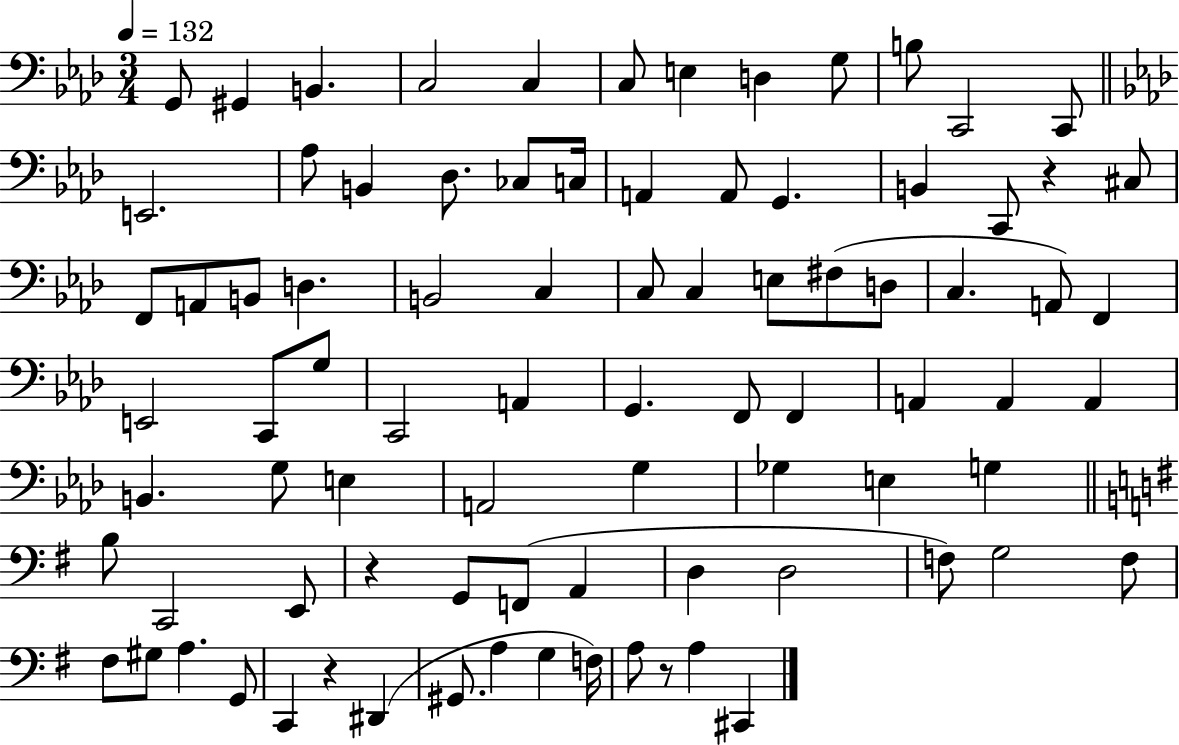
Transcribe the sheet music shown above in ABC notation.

X:1
T:
M:3/4
L:1/8
Q:1/4=132
K:Ab clef=bass
G,, ^G,,2 =B,,3 | C,4 C,2 | C, =E,2 =D,2 G, | =B, C,,4 C,, ||
K:Fm clef=bass
=E,,6 | A, =B,,2 D,3/2 _C, =C,/2 | =A,,2 =A,, G,,3 | =B,,2 C,, z2 ^C, |
F,, =A,, =B,, =D,3 | =B,,4 C,2 | C, C,2 =E, (^F, =D, | C,3 =A,,) F,,2 |
=E,,4 C,, G, | C,,4 =A,,2 | G,,3 F,, F,,2 | =A,,2 =A,,2 =A,,2 |
=B,,3 G, =E,2 | =A,,4 G,2 | _G,2 =E,2 =G,2 ||
K:G clef=bass
B, C,,4 E,, | z2 G,, (=F,, A,,2 | D,2 D,4 | =F,) G,4 =F, |
F, ^G, A,3 =G,, | C,,2 z2 (^D,,2 | ^G,,3/2 A,2 =G,2 =F,/2) | A, z A,2 ^C,,2 |]